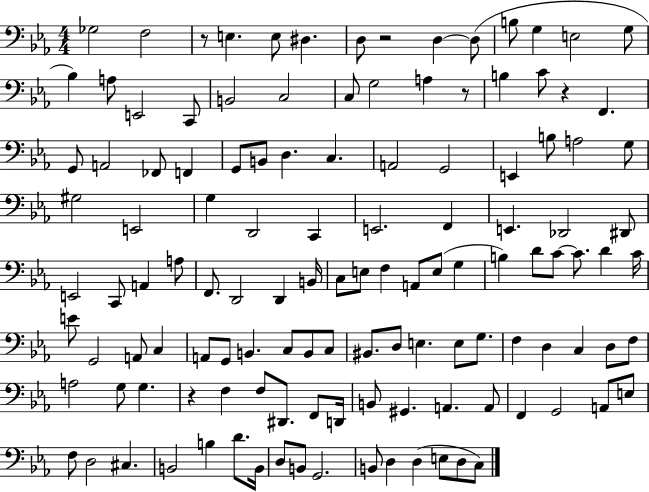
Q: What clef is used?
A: bass